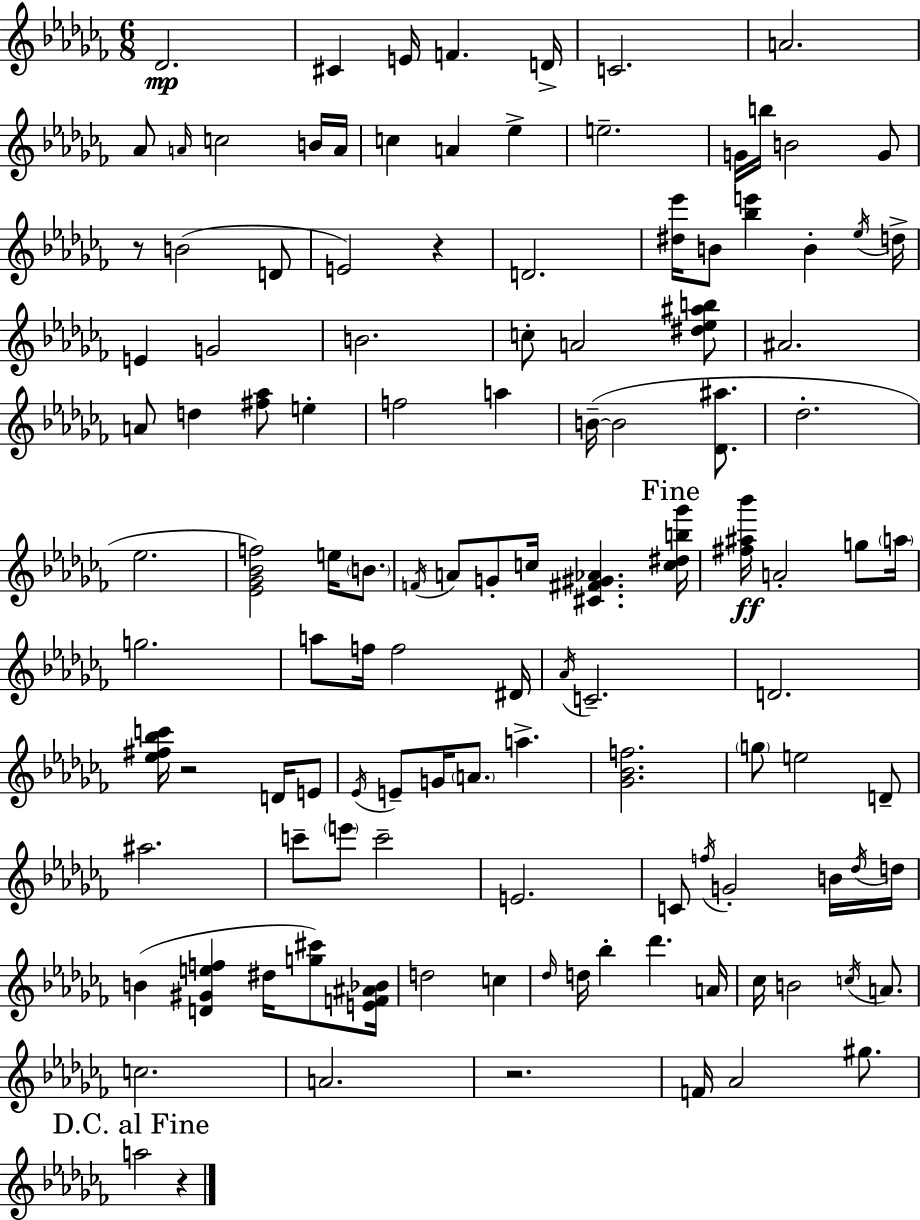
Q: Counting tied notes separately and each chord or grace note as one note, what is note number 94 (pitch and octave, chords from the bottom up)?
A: [D4,G#4,E5,F5]